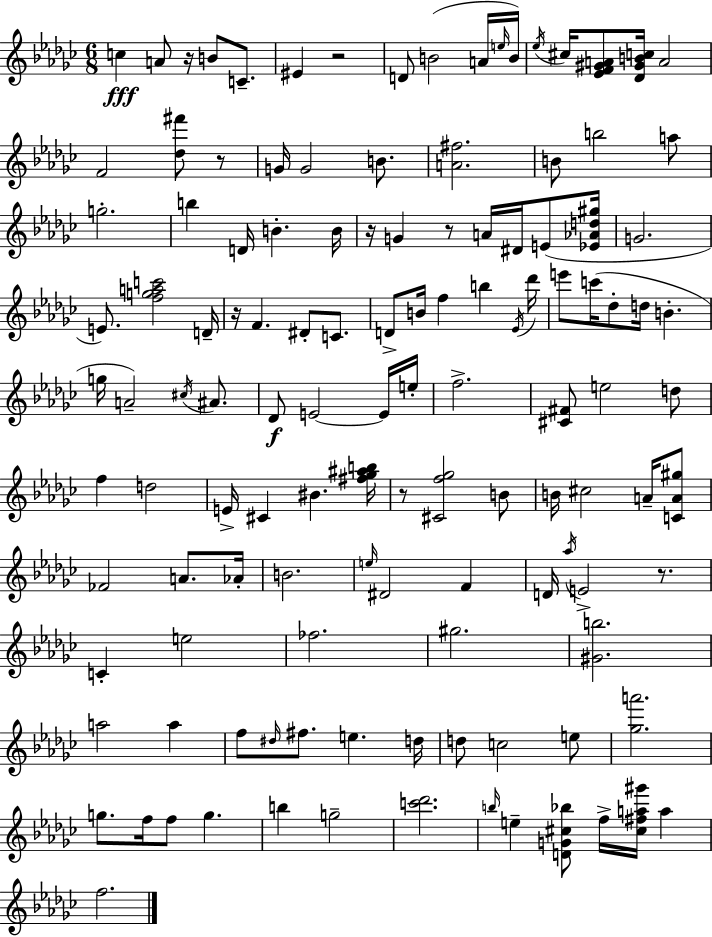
{
  \clef treble
  \numericTimeSignature
  \time 6/8
  \key ees \minor
  c''4\fff a'8 r16 b'8 c'8.-- | eis'4 r2 | d'8 b'2( a'16 \grace { e''16 } b'16) | \acciaccatura { ees''16 } cis''16 <ees' f' gis' a'>8 <des' gis' b' c''>16 a'2 | \break f'2 <des'' fis'''>8 r8 | g'16 g'2 b'8. | <a' fis''>2. | b'8 b''2 a''8 | \break g''2.-. | b''4 d'16 b'4.-. b'16 | r16 g'4 r8 a'16 dis'16 e'8( <ees' aes' d'' gis''>16 | g'2. | \break e'8.) <f'' g'' a'' c'''>2 d'16-- | r16 f'4. dis'8-. c'8. | d'8-> b'16 f''4 b''4 \acciaccatura { ees'16 } des'''16 | e'''8 c'''16( des''8-. d''16 b'4.-. | \break g''16 a'2--) \acciaccatura { cis''16 } ais'8. | des'8\f e'2~ e'16 e''16-. | f''2.-> | <cis' fis'>8 e''2 d''8 | \break f''4 d''2 | e'16-> cis'4 bis'4. <fis'' ges'' ais'' b''>16 | r8 <cis' f'' ges''>2 b'8 | b'16 cis''2 a'16-- <c' a' gis''>8 | \break fes'2 a'8. aes'16-. | b'2. | \grace { e''16 } dis'2 f'4 | d'16 \acciaccatura { aes''16 } e'2-> r8. | \break c'4-. e''2 | fes''2. | gis''2. | <gis' b''>2. | \break a''2 a''4 | f''8 \grace { dis''16 } fis''8. e''4. d''16 | d''8 c''2 e''8 | <ges'' a'''>2. | \break g''8. f''16 f''8 g''4. | b''4 g''2-- | <c''' des'''>2. | \grace { b''16 } e''4-- <d' g' cis'' bes''>8 f''16-> <cis'' fis'' a'' gis'''>16 a''4 | \break f''2. | \bar "|."
}